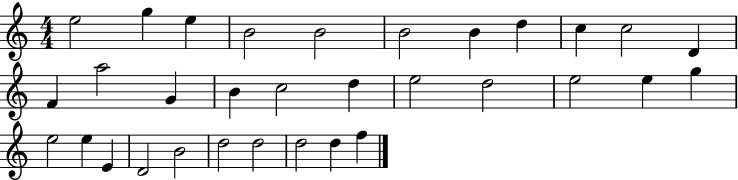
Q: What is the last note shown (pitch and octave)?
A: F5